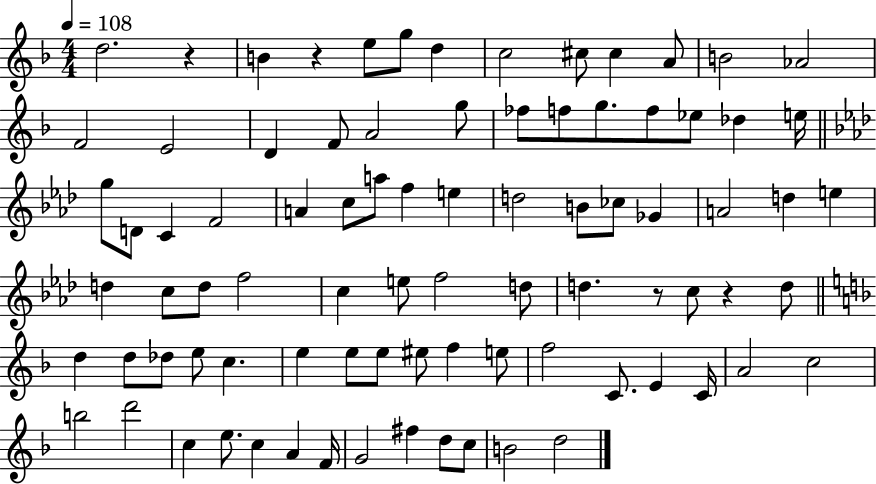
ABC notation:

X:1
T:
M:4/4
L:1/8
Q:1/4=108
K:F
d6 z2 | =B2 z2 e g d2 | c4 ^c ^c2 A | =B4 _A4 |
F4 E4 | D2 F A4 g | _f =f g3/2 =f _e _d2 =e/2 ||
K:Fm
g =D C2 F4 | =A2 c =a f2 =e2 | =d4 =B _c _G2 | =A4 =d2 =e2 |
=d2 c =d f4 | c2 =e f4 =d | =d3 z c z2 =d ||
K:Dm
d2 d _d e c3 | e2 e e ^e f2 =e | f4 C3/2 E2 C/2 | A4 c4 |
=b4 d'4 | c2 e3/2 c2 A2 F/2 | G4 ^f2 d c | =B4 d4 |]